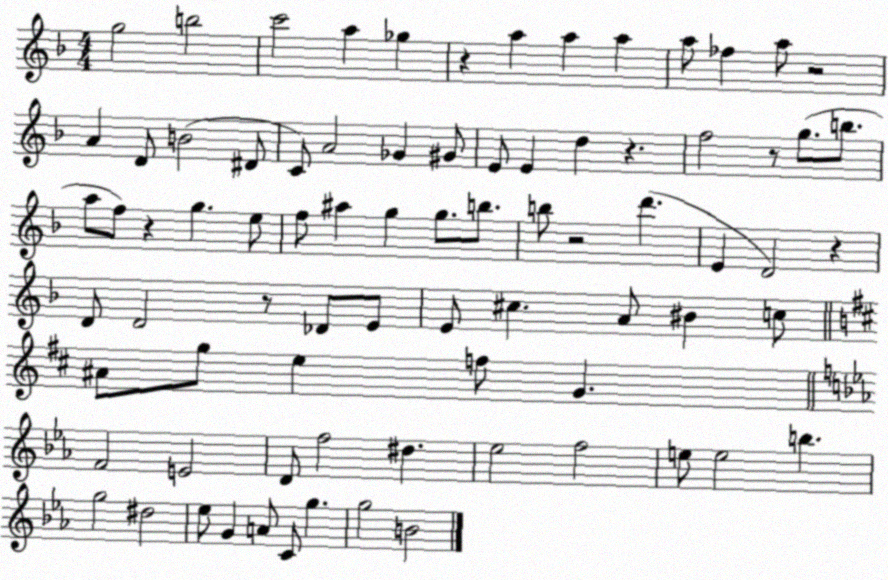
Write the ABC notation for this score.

X:1
T:
M:4/4
L:1/8
K:F
g4 =b4 | c'4 a2 _g2 | z2 a2 a2 a2 | a _f2 a z4 |
A2 D (=B4 ^D | C) A4 _G2 ^G | E E2 d2 z3 | f4 z (g3/2 =b3/2 |
a f) z2 g3 e | f ^a2 g2 g3/2 =b3/2 | =b z4 (d'3 | E2 D4) z2 |
D D4 z _D E | E ^c3 A ^B2 =c ||
K:D
^A g e2 =f G3 ||
K:Eb
F4 =E4 | D f4 ^d3 | e4 f4 | =e =e4 =b3 |
g4 ^d4 | e G2 =A C g3 | g4 =B4 |]